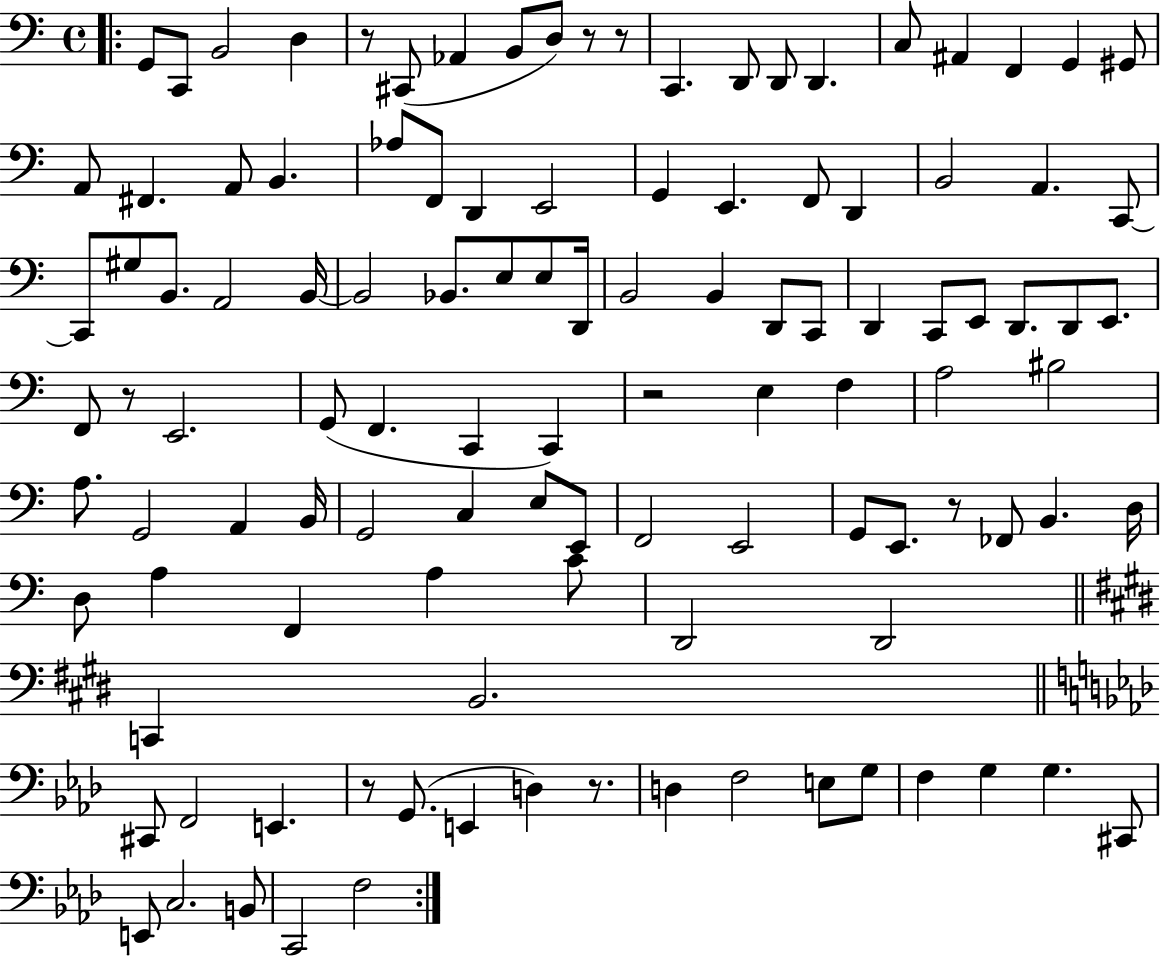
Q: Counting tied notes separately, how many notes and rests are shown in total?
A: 113